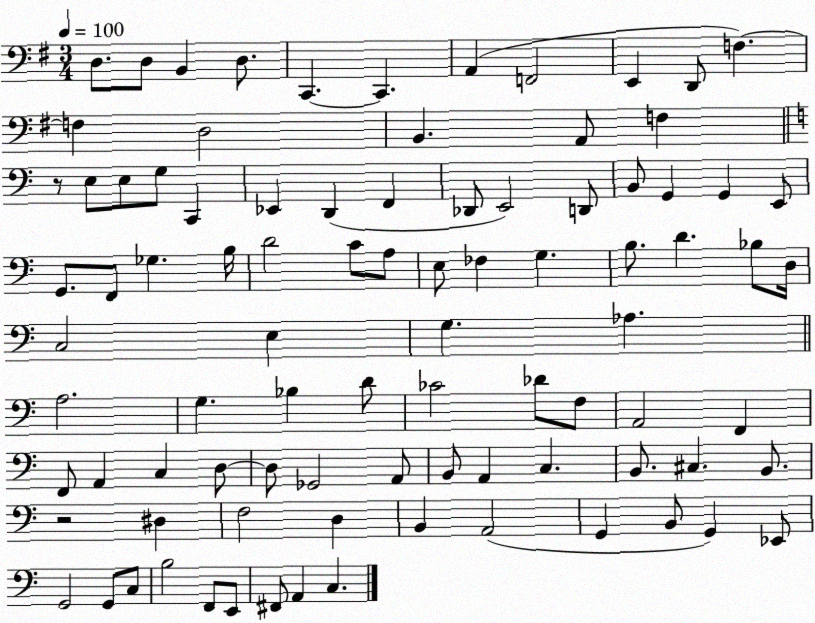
X:1
T:
M:3/4
L:1/8
Q:1/4=100
K:G clef=bass
D,3/2 D, B,,2 D,3/2 | C,,3- C,,3 | (A,,2 =F,,4 | E,,2 D,, =F,3-) |
=F,2 D,4 | B,,3 A,, =F,2 ||
K:C clef=bass
z E, E, G, C,,2 | _E,,2 (D,,2 F,,2 | _D,, E,,4) =D,, | B,, G,,2 G,,2 E,, |
G,,3/2 F,, _G,3 B,/2 | D4 C A, | E, _F,2 G,3 | B,3/2 D3 _B, D,/2 |
C,4 E,2 | G,3 _A,3 ||
K:C clef=bass
A,6 | G,3 _B,2 D | _C4 _D F, | A,,4 F,,2 |
F,, A,,2 C,2 D,- | D, _G,,4 A,, | B,, A,,2 C,3 | B,,3/2 ^C,3 B,,3/2 |
z4 ^D,2 | F,4 D,2 | B,,2 (A,,4 | G,,2 B,, G,,2) _E,, |
G,,4 G,, C, | B,4 F,, E,, | ^F,, A,,2 C,3 |]